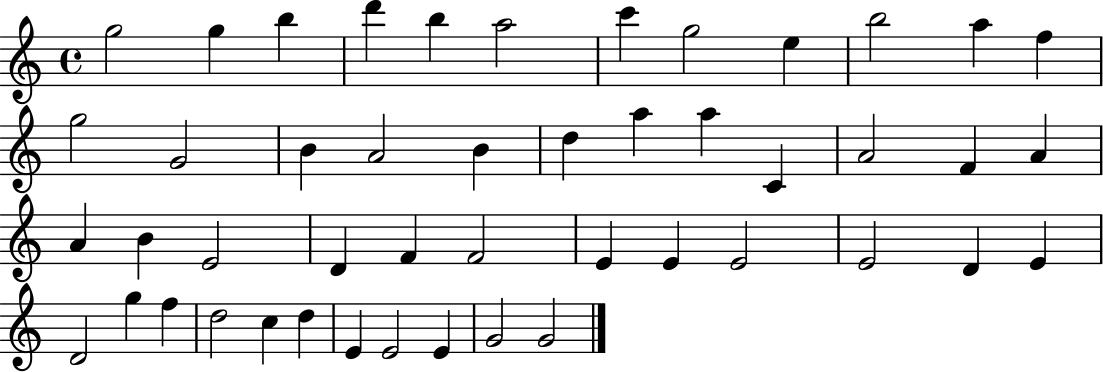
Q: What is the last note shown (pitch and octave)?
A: G4